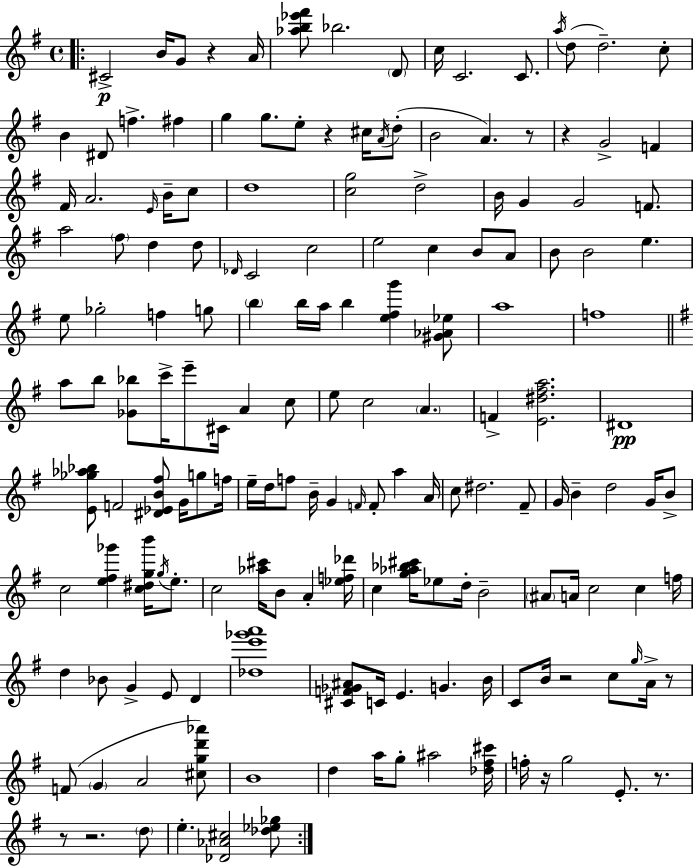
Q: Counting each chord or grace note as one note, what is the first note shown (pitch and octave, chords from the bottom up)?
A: C#4